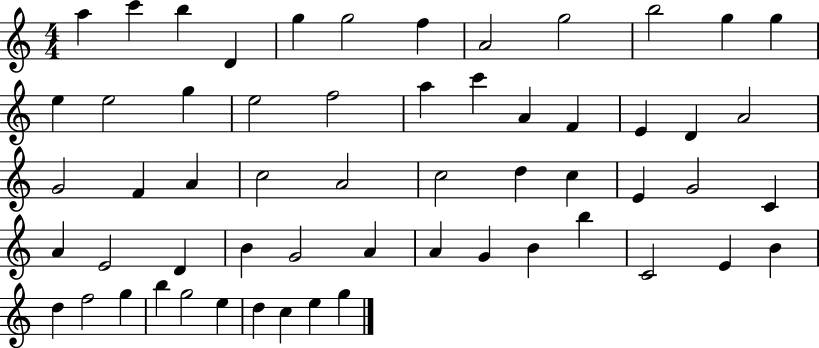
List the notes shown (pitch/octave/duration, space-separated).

A5/q C6/q B5/q D4/q G5/q G5/h F5/q A4/h G5/h B5/h G5/q G5/q E5/q E5/h G5/q E5/h F5/h A5/q C6/q A4/q F4/q E4/q D4/q A4/h G4/h F4/q A4/q C5/h A4/h C5/h D5/q C5/q E4/q G4/h C4/q A4/q E4/h D4/q B4/q G4/h A4/q A4/q G4/q B4/q B5/q C4/h E4/q B4/q D5/q F5/h G5/q B5/q G5/h E5/q D5/q C5/q E5/q G5/q